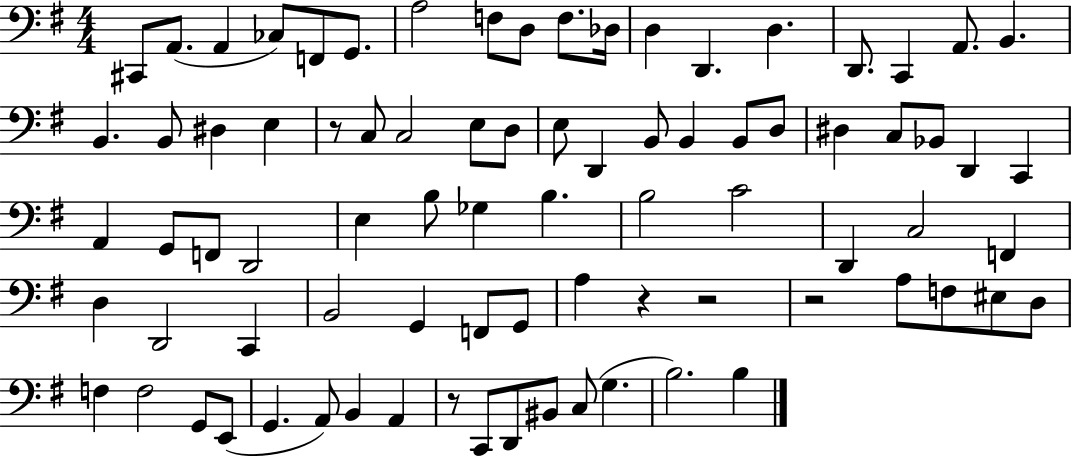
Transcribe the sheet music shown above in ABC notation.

X:1
T:
M:4/4
L:1/8
K:G clef=bass
^C,, (A,,3/2 A,,2 _C,) =F,, G,,3/2 | A,4 =F, D, =F,3/2 _D,/2 | D,2 D,,3 D,3 | D,,3/2 C,,2 A,,3/2 B,,3 |
B,,3 B,, ^D,2 E,2 | z C, C,4 E, D, | E, D,,2 B,, B,,2 B,, D, | ^D,2 C, _B,, =D,,2 C,,2 |
A,,2 G,, =F,, D,,4 | E,2 B, _G,2 B,3 | B,4 C4 | D,,2 C,4 =F,,2 |
D,2 D,,4 C,,2 | B,,4 G,,2 =F,, G,, | A,2 z2 z4 | z4 A, =F, ^E, D, |
=F,2 =F,4 G,, (E,, | G,,3 A,,) B,,2 A,,2 | z C,, D,, ^B,, (C, G,3 | B,6) B,2 |]